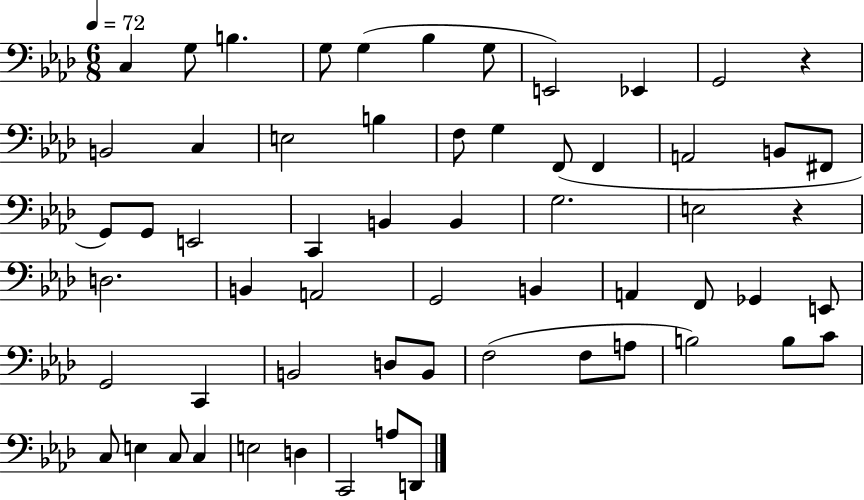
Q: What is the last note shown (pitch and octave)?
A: D2